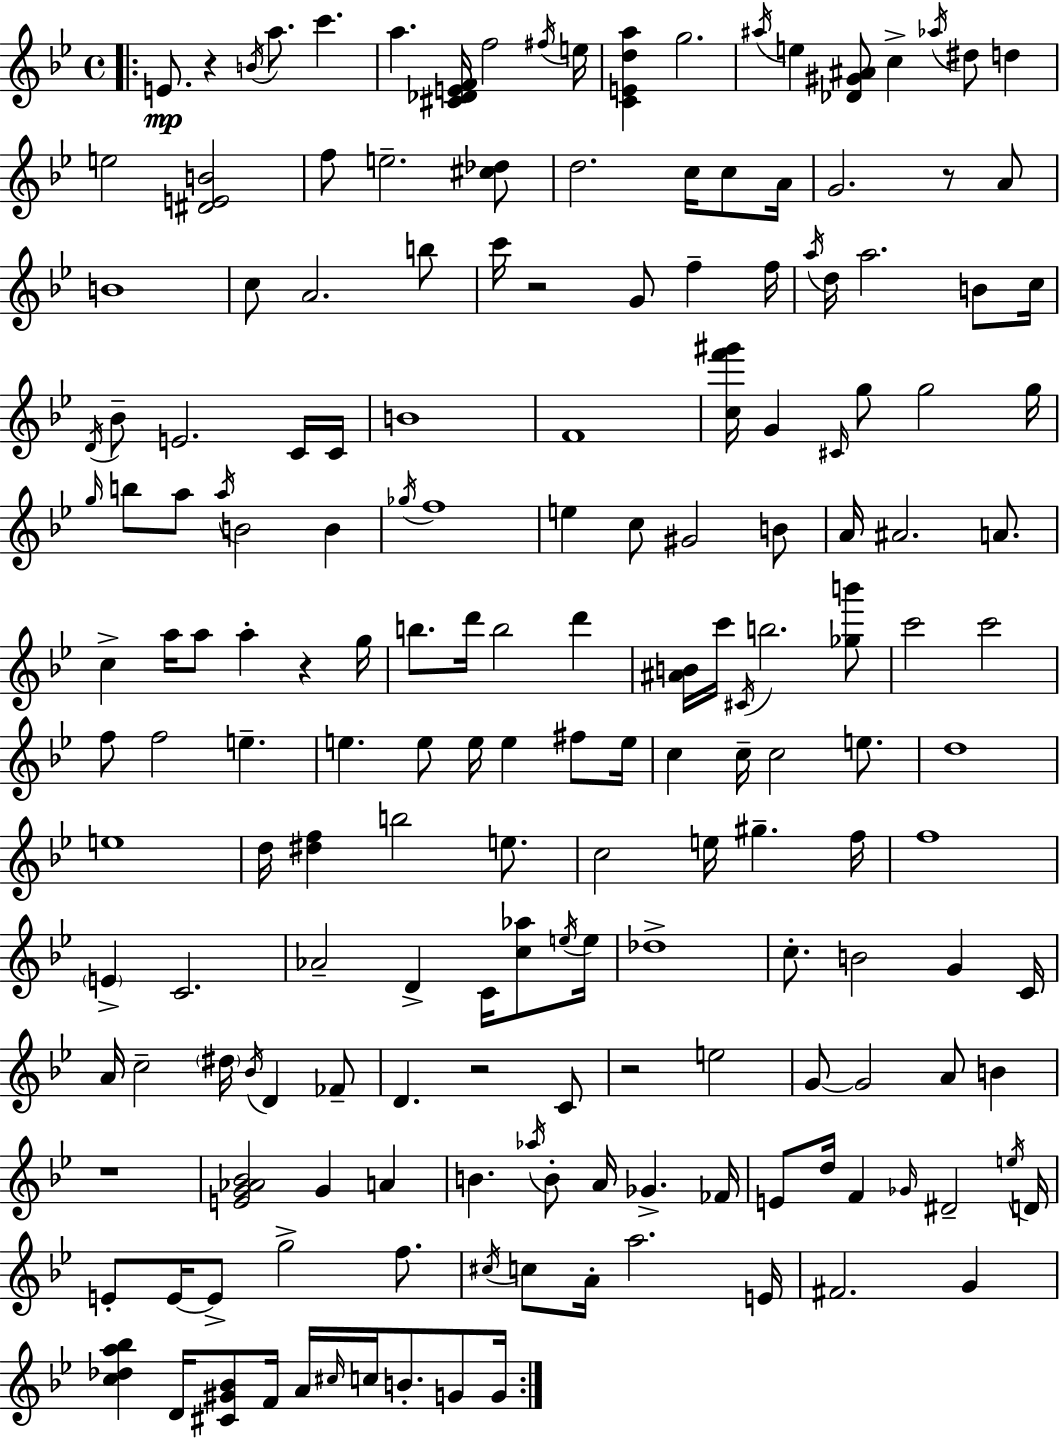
{
  \clef treble
  \time 4/4
  \defaultTimeSignature
  \key bes \major
  \repeat volta 2 { \bar ".|:" e'8.\mp r4 \acciaccatura { b'16 } a''8. c'''4. | a''4. <cis' des' e' f'>16 f''2 \acciaccatura { fis''16 } e''16 | <c' e' d'' a''>4 g''2. | \acciaccatura { ais''16 } e''4 <des' gis' ais'>8 c''4-> \acciaccatura { aes''16 } dis''8 d''4 | \break e''2 <dis' e' b'>2 | f''8 e''2.-- <cis'' des''>8 | d''2. c''16 c''8 a'16 | g'2. r8 a'8 | \break b'1 | c''8 a'2. b''8 | c'''16 r2 g'8 f''4-- f''16 | \acciaccatura { a''16 } d''16 a''2. b'8 c''16 | \break \acciaccatura { d'16 } bes'8-- e'2. c'16 c'16 | b'1 | f'1 | <c'' f''' gis'''>16 g'4 \grace { cis'16 } g''8 g''2 g''16 | \break \grace { g''16 } b''8 a''8 \acciaccatura { a''16 } b'2 b'4 | \acciaccatura { ges''16 } f''1 | e''4 c''8 gis'2 b'8 | a'16 ais'2. a'8. | \break c''4-> a''16 a''8 a''4-. r4 g''16 | b''8. d'''16 b''2 d'''4 | <ais' b'>16 c'''16 \acciaccatura { cis'16 } b''2. <ges'' b'''>8 | c'''2 c'''2 | \break f''8 f''2 e''4.-- | e''4. e''8 e''16 e''4 fis''8 e''16 | c''4 c''16-- c''2 e''8. | d''1 | \break e''1 | d''16 <dis'' f''>4 b''2 e''8. | c''2 e''16 gis''4.-- f''16 | f''1 | \break \parenthesize e'4-> c'2. | aes'2-- d'4-> c'16 <c'' aes''>8 \acciaccatura { e''16 } e''16 | des''1-> | c''8.-. b'2 g'4 c'16 | \break a'16 c''2-- \parenthesize dis''16 \acciaccatura { bes'16 } d'4 fes'8-- | d'4. r2 c'8 | r2 e''2 | g'8~ g'2 a'8 b'4 | \break r1 | <e' g' aes' bes'>2 g'4 a'4 | b'4. \acciaccatura { aes''16 } b'8-. a'16 ges'4.-> fes'16 | e'8 d''16 f'4 \grace { ges'16 } dis'2-- \acciaccatura { e''16 } d'16 | \break e'8-. e'16~ e'8-> g''2-> f''8. | \acciaccatura { cis''16 } c''8 a'16-. a''2. e'16 | fis'2. g'4 | <c'' des'' a'' bes''>4 d'16 <cis' gis' bes'>8 f'16 a'16 \grace { cis''16 } c''16 b'8.-. g'8 g'16 | \break }
}